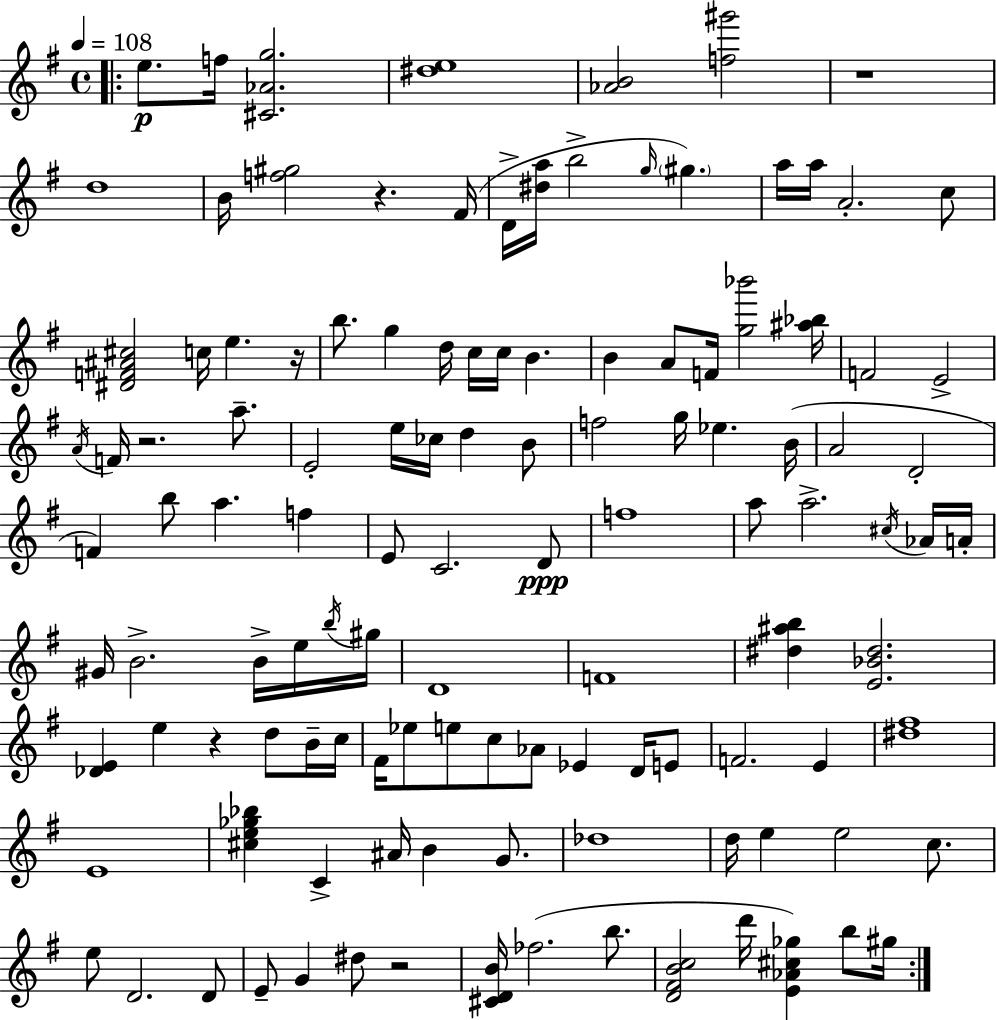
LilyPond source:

{
  \clef treble
  \time 4/4
  \defaultTimeSignature
  \key g \major
  \tempo 4 = 108
  \repeat volta 2 { \bar ".|:" e''8.\p f''16 <cis' aes' g''>2. | <dis'' e''>1 | <aes' b'>2 <f'' gis'''>2 | r1 | \break d''1 | b'16 <f'' gis''>2 r4. fis'16( | d'16-> <dis'' a''>16 b''2-> \grace { g''16 }) \parenthesize gis''4. | a''16 a''16 a'2.-. c''8 | \break <dis' f' ais' cis''>2 c''16 e''4. r16 | b''8. g''4 d''16 c''16 c''16 b'4. | b'4 a'8 f'16 <g'' bes'''>2 <ais'' bes''>16 | f'2 e'2-> | \break \acciaccatura { a'16 } f'16 r2. a''8.-- | e'2-. e''16 ces''16 d''4 b'8 | f''2 g''16 ees''4. b'16( | a'2 d'2-. | \break f'4) b''8 a''4. f''4 | e'8 c'2. d'8\ppp | f''1 | a''8 a''2.-> \acciaccatura { cis''16 } aes'16 a'16-. | \break gis'16 b'2.-> b'16-> e''16 \acciaccatura { b''16 } gis''16 | d'1 | f'1 | <dis'' ais'' b''>4 <e' bes' dis''>2. | \break <des' e'>4 e''4 r4 d''8 b'16-- c''16 | fis'16 ees''8 e''8 c''8 aes'8 ees'4 d'16 e'8 | f'2. e'4 | <dis'' fis''>1 | \break e'1 | <cis'' e'' ges'' bes''>4 c'4-> ais'16 b'4 g'8. | des''1 | d''16 e''4 e''2 c''8. | \break e''8 d'2. d'8 | e'8-- g'4 dis''8 r2 | <cis' d' b'>16 fes''2.( b''8. | <d' fis' b' c''>2 d'''16 <e' aes' cis'' ges''>4) b''8 gis''16 | \break }
}